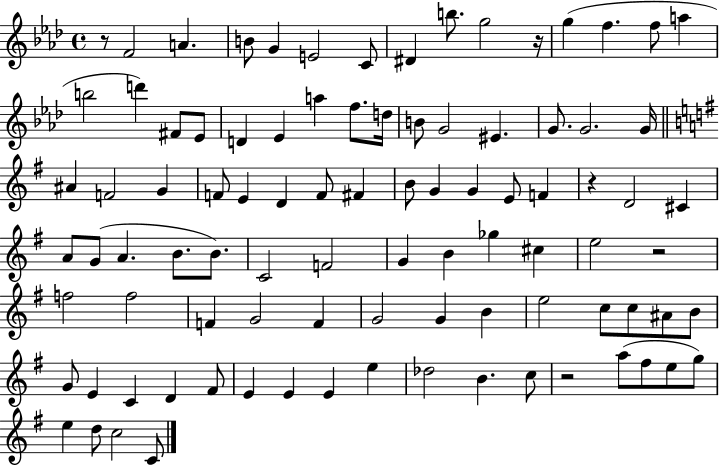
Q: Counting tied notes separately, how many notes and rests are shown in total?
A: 93